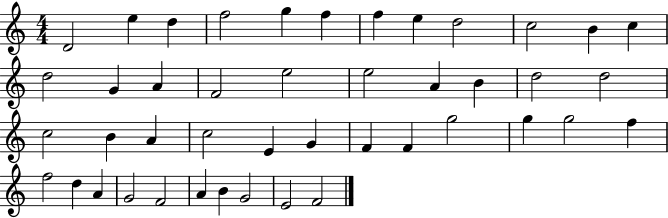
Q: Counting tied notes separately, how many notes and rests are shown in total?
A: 44